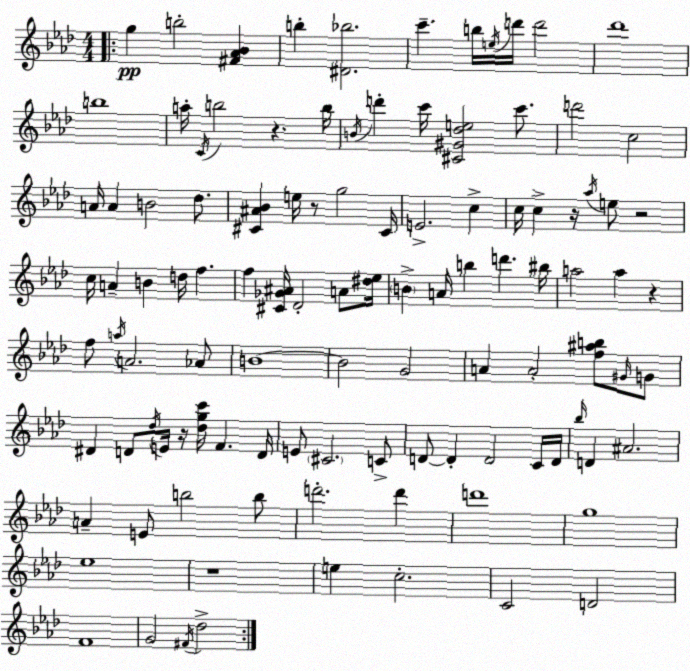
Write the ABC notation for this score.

X:1
T:
M:4/4
L:1/8
K:Ab
|: !pp!g2 .=b4 [^FA_B]2 | .=b2 [^D_b]6 | !tenuto!c'3 =b/2 {/=e/2} =d'/2 =d'4 | d'8 |
=b8 | .=a/2 {/C/2} =b4 z3 =b/2 | {/=B/2} .=d'2 c'/2 [^C^G_d=e]4 =c'3/2 | =d'4 c4 |
=A/2 =A2 =B4 d3/2 | [^C^AB]2 =e/2 z g4 ^C/2 | !accent!=E6 !accent!c2 | c/2 !accent!c2 z/2 {/a/2} =e z4 |
c/2 !tenuto!=A2 =B2 =d/2 f3 | f2 [^C_G^A]/2 .D4 =A [^de]/2 | !accent!=B2 =A/2 =b2 =d'3 ^b/2 | =a4 =a2 z2 |
f {/=a/2} =A6 _A | =B8- | =B4 G4 | =A2 .=A4 [f^a=b] {^G/2} =G |
^D2 =D {/_d/2} =E/2 z/2 [_dgc']/2 F3 =D/2 | =E ^C6 !accent!=C | =D- .=D2 =D4 C/2 =D/2 | {b/2} =D2 ^A6 |
!tenuto!=A2 =E =b4 =b | .=d'6 =d'2 | =d'8 | g8 |
e8 | z8 | =e2 .c6 | C4 =D4 |
F8 | G4 {/^F/2} !accent!d4 :|